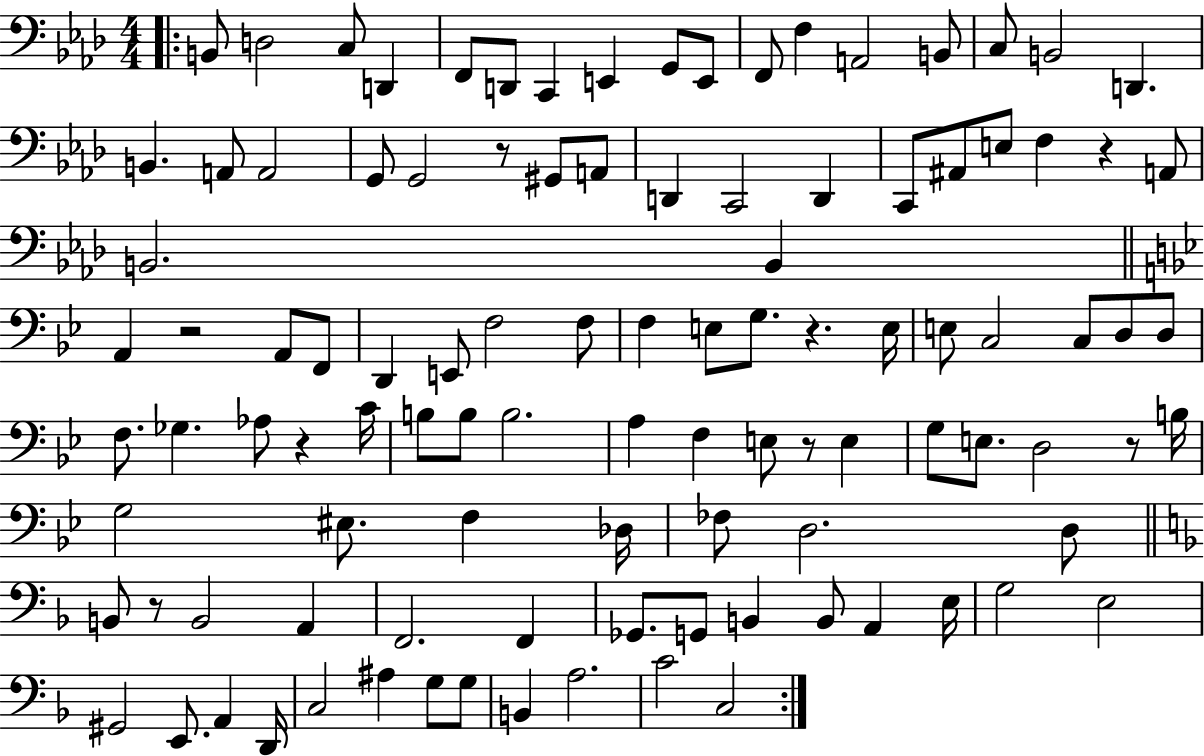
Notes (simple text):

B2/e D3/h C3/e D2/q F2/e D2/e C2/q E2/q G2/e E2/e F2/e F3/q A2/h B2/e C3/e B2/h D2/q. B2/q. A2/e A2/h G2/e G2/h R/e G#2/e A2/e D2/q C2/h D2/q C2/e A#2/e E3/e F3/q R/q A2/e B2/h. B2/q A2/q R/h A2/e F2/e D2/q E2/e F3/h F3/e F3/q E3/e G3/e. R/q. E3/s E3/e C3/h C3/e D3/e D3/e F3/e. Gb3/q. Ab3/e R/q C4/s B3/e B3/e B3/h. A3/q F3/q E3/e R/e E3/q G3/e E3/e. D3/h R/e B3/s G3/h E#3/e. F3/q Db3/s Fb3/e D3/h. D3/e B2/e R/e B2/h A2/q F2/h. F2/q Gb2/e. G2/e B2/q B2/e A2/q E3/s G3/h E3/h G#2/h E2/e. A2/q D2/s C3/h A#3/q G3/e G3/e B2/q A3/h. C4/h C3/h